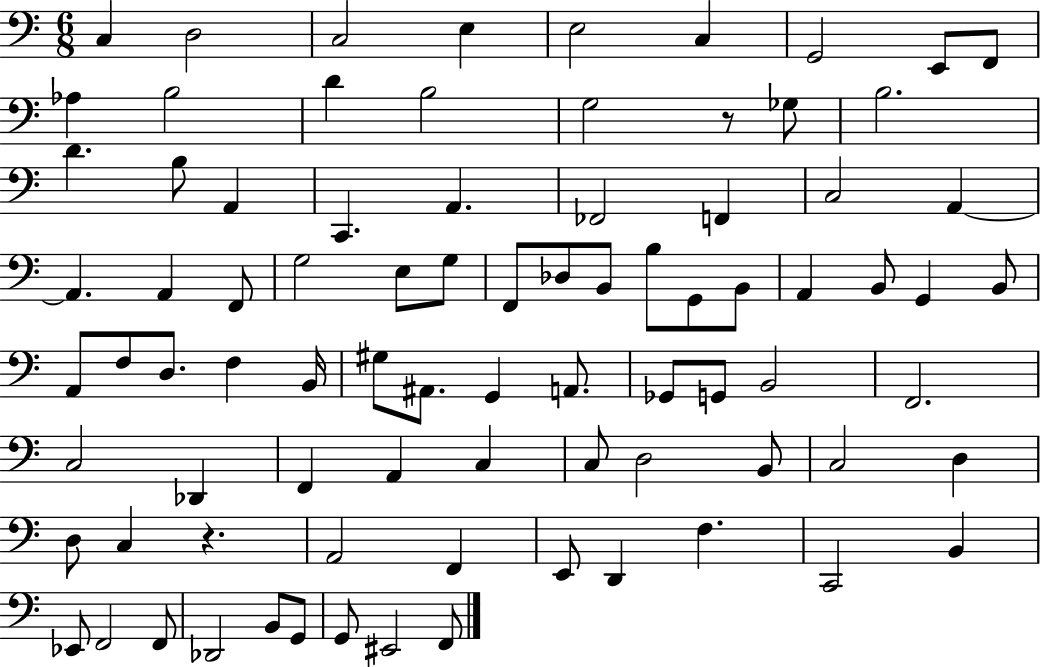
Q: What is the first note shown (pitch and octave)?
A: C3